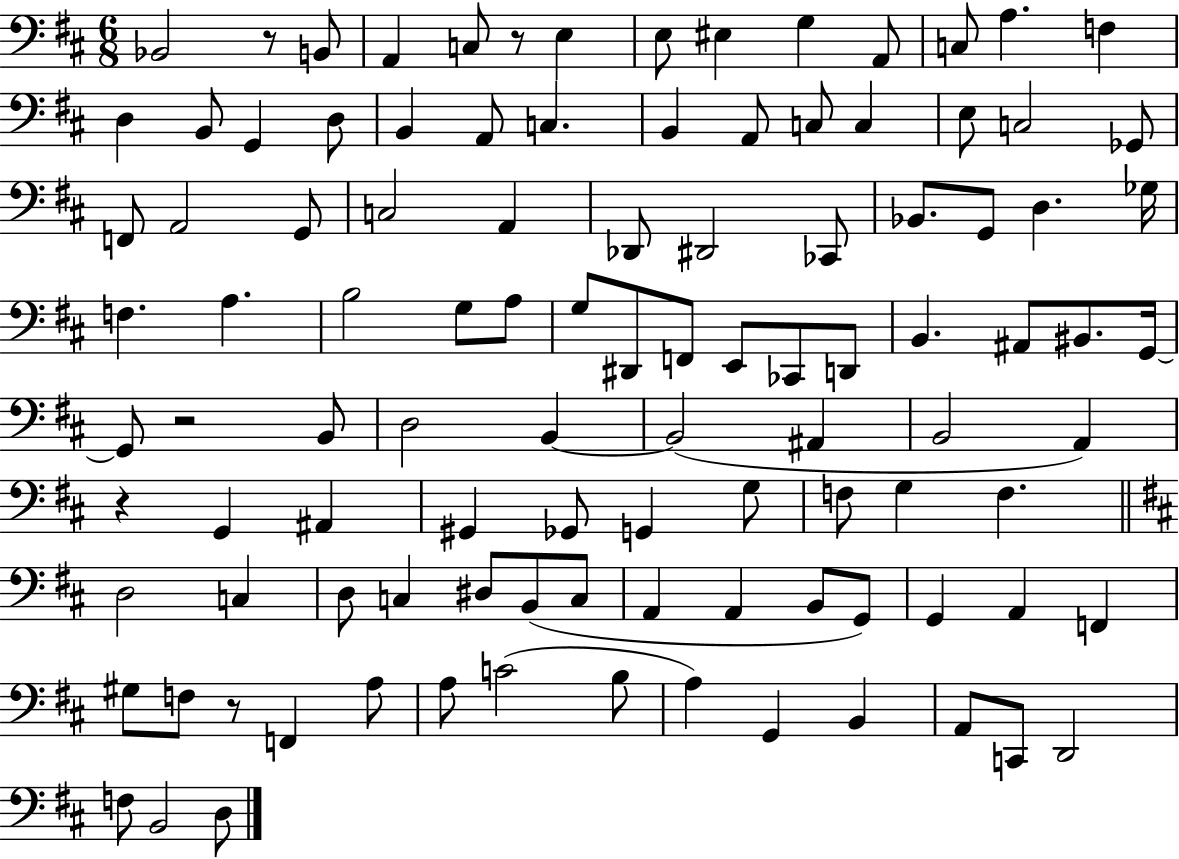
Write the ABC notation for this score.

X:1
T:
M:6/8
L:1/8
K:D clef=bass
_B,,4 z =B,, | A,,2 =C, z E,2 | E, ^E,2 G,2 A,, | =C, A,3 =F,2 |
D,2 B,, G,,2 D, | B,,2 A,, =C,3 | B,,2 A,, =C, =C,2 | E, =C,4 _G,, |
=F,, A,,4 G,, | =C,4 A,,2 | _D,, ^D,,4 _C,, | _B,,3/2 G,, D,3 _G,/2 |
=F,3 A,3 | B,4 G, A, | G, ^D,, =F,, E,, _C,, =D,, | B,,3 ^A,, ^B,,3/2 G,,/2- |
G,, z4 B,, | D,4 B,,2- | (B,,4 ^A,,2 | B,,4 A,,2) |
z2 G,,2 ^A,,2 | ^G,,2 _G,, =G,,2 =G, | =F, G,2 =F,3 ||
K:D clef=bass
D,4 =C,2 | D, =C,2 ^D, (B,, =C, | A,,2 A,,2 B,, G,,) | G,,2 A,,2 =F,,2 |
^G, =F, z =F,,2 A, | A, (=C4 B, | A,2) G,,2 B,,2 | A,, =C,, D,,4 |
=F, B,,4 D, |]